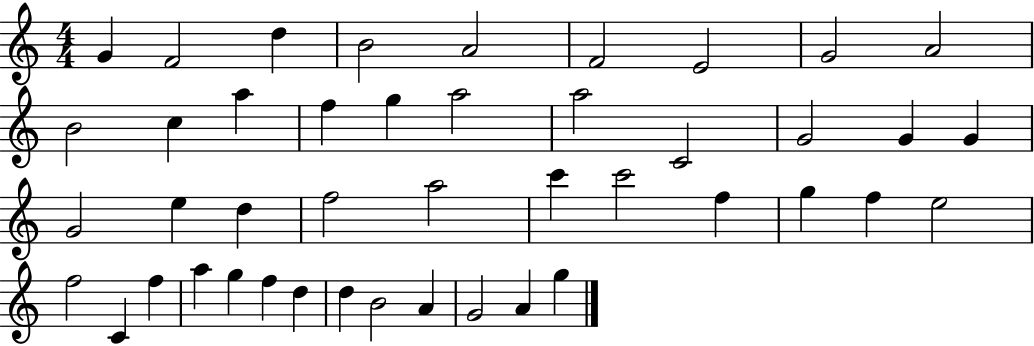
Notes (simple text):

G4/q F4/h D5/q B4/h A4/h F4/h E4/h G4/h A4/h B4/h C5/q A5/q F5/q G5/q A5/h A5/h C4/h G4/h G4/q G4/q G4/h E5/q D5/q F5/h A5/h C6/q C6/h F5/q G5/q F5/q E5/h F5/h C4/q F5/q A5/q G5/q F5/q D5/q D5/q B4/h A4/q G4/h A4/q G5/q